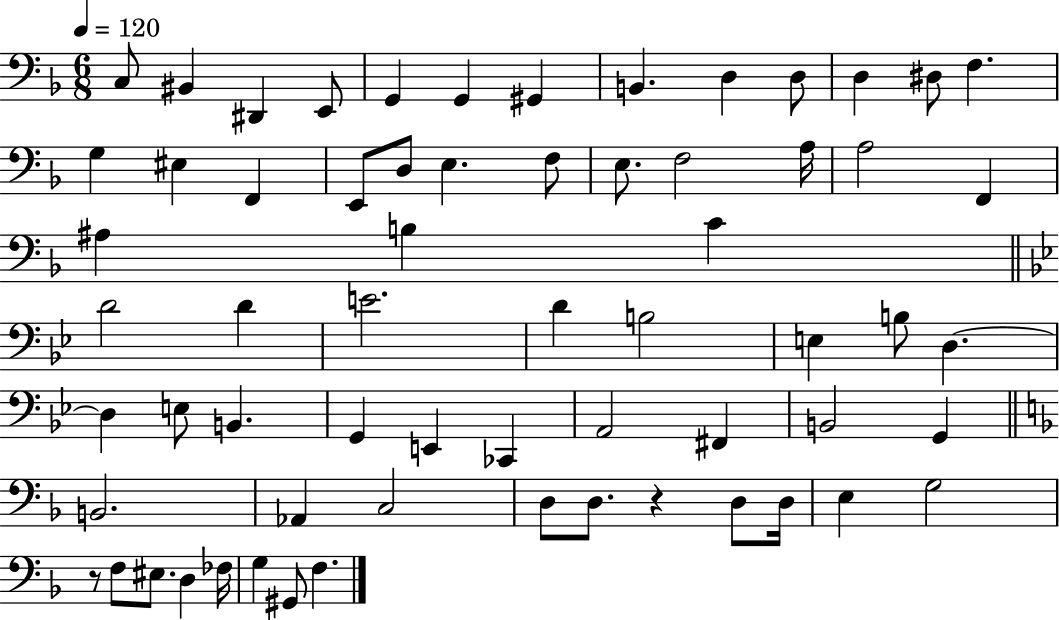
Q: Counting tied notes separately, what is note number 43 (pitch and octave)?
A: A2